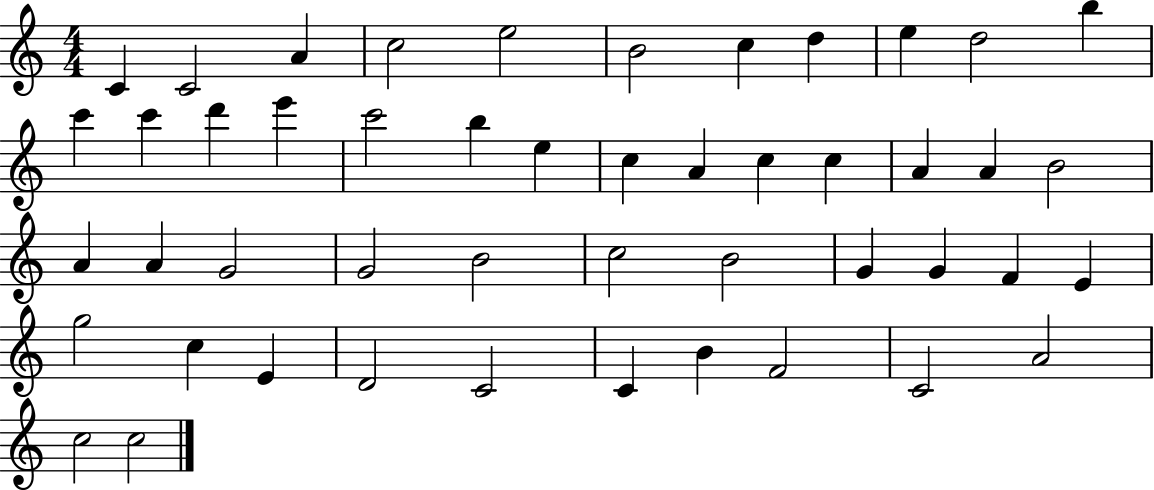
X:1
T:
M:4/4
L:1/8
K:C
C2 C4 A2 | c4 e4 | B4 c2 d2 | e2 d4 b2 |
c'2 c'2 d'2 e'2 | c'4 b2 e2 | c2 A2 c2 c2 | A2 A2 B4 |
A2 A2 G4 | G4 B4 | c4 B4 | G2 G2 F2 E2 |
g4 c2 E2 | D4 C4 | C2 B2 F4 | C4 A4 |
c4 c4 |]